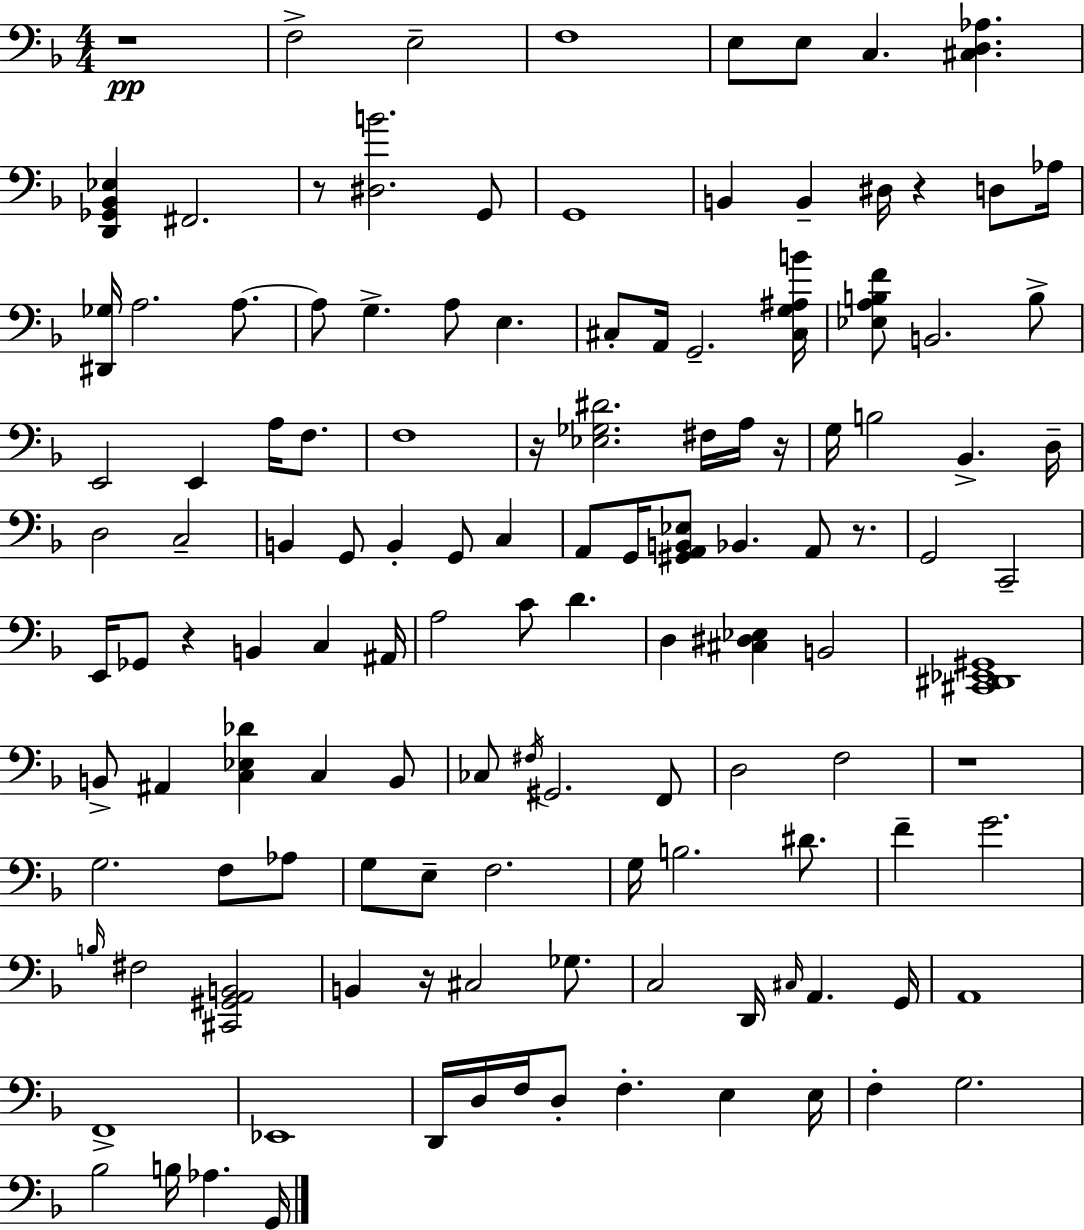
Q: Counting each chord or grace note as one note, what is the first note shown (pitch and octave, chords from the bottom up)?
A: F3